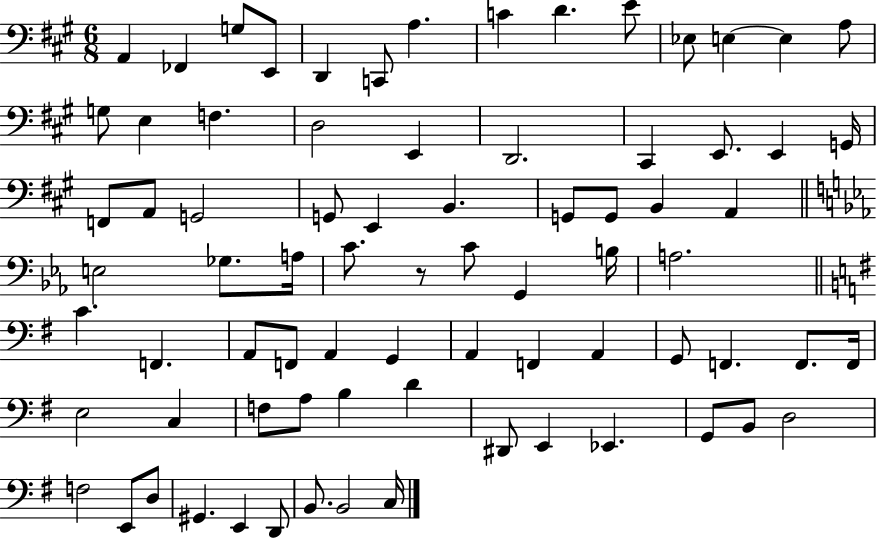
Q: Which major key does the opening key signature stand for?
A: A major